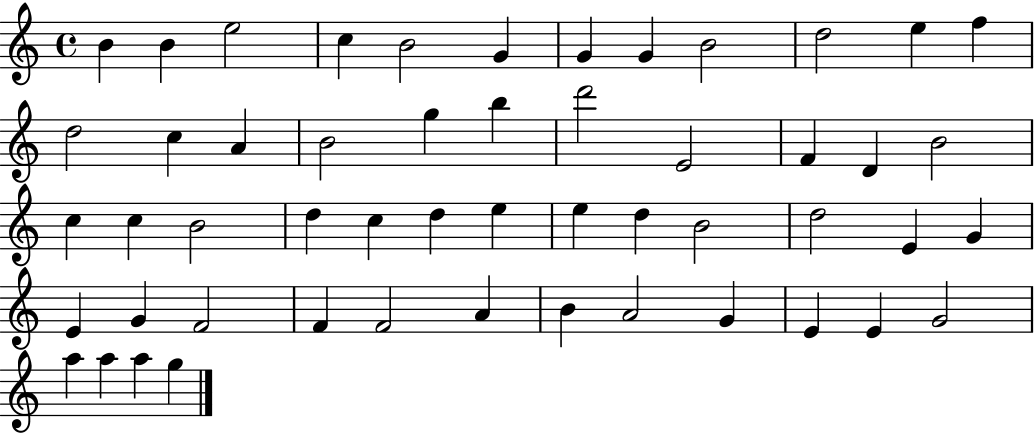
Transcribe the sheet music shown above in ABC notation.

X:1
T:
M:C
L:1/8
K:C
B2 B2 e4 | c2 B4 G2 | G2 G2 B4 | d4 e2 f2 |
d4 c2 A2 | B4 g2 b2 | d'4 E4 | F2 D2 B4 |
c2 c2 B4 | d2 c2 d2 e2 | e2 d2 B4 | d4 E2 G2 |
E2 G2 F4 | F2 F4 A2 | B2 A4 G2 | E2 E2 G4 |
a2 a2 a2 g2 |]